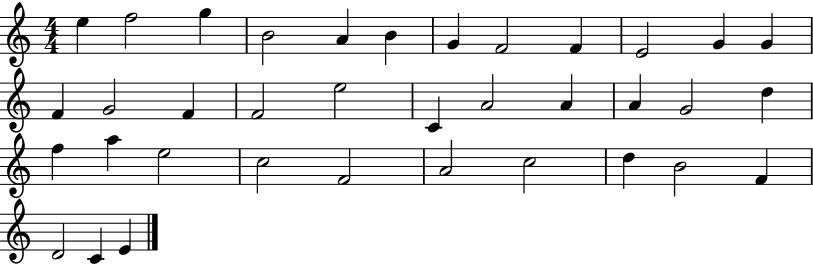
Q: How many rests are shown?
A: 0